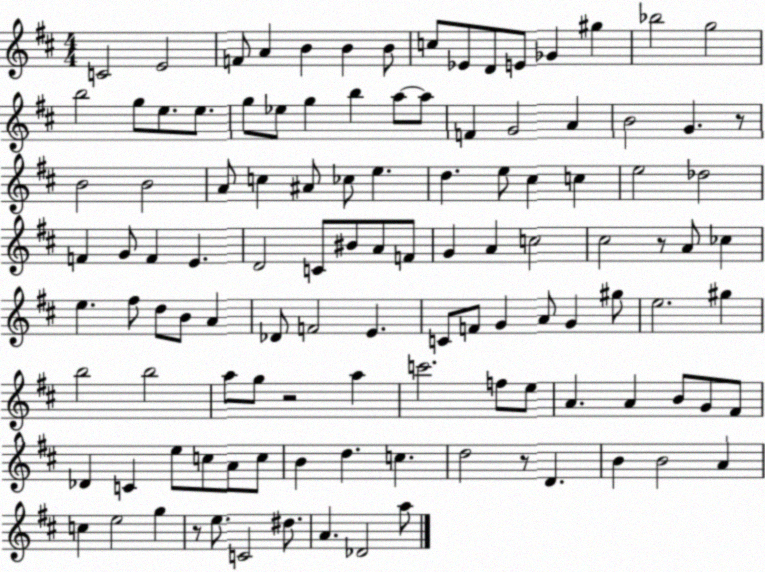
X:1
T:
M:4/4
L:1/8
K:D
=C4 E4 | =F A2 B2 B2 B | =c _E D =E _G2 ^g2 | _b4 g4 |
b4 g e3/2 e3/2 | g _e g2 b2 a- a | =F2 G4 A2 | B4 G3 z |
B4 B4 | A =c2 ^A _c e3 | d3 e c2 =c2 | e4 _d4 |
=F2 G =F2 E3 | D4 =C ^B A =F | G2 A2 =c4 | c4 z A _c2 |
e3 f d B A2 | _D =F4 E3 | =C =F G2 A G2 ^g | e6 ^g2 |
b4 b4 | a g z4 a2 | =c'6 =f e | A3 A2 B G F |
_D2 =C2 e =c A =c | B2 d3 =c3 | d4 z D3 | B2 B4 A2 |
=c2 e4 g2 | z e3/2 =C4 ^d3/2 | A3 _D4 a |]